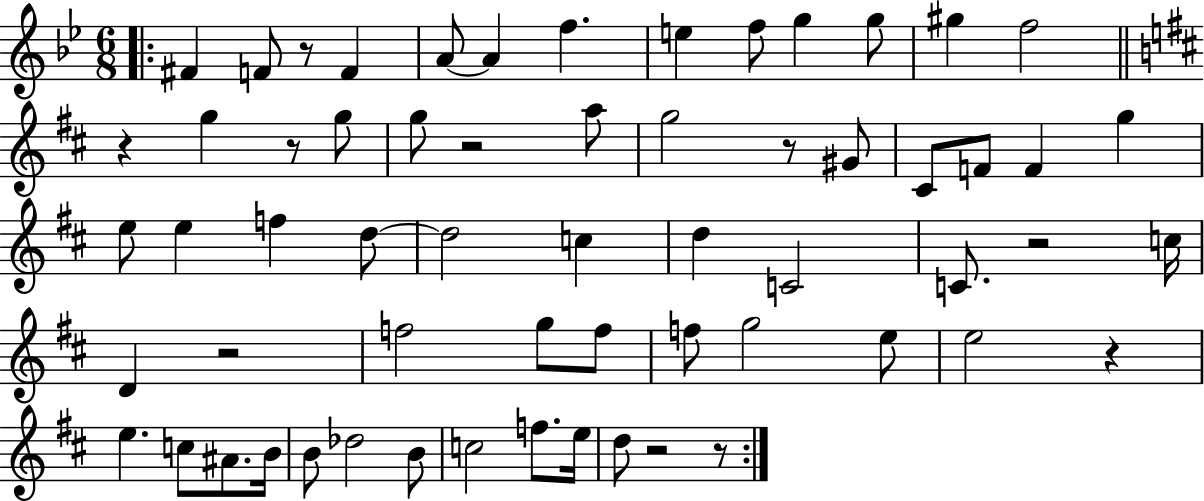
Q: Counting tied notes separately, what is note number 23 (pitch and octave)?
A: E5